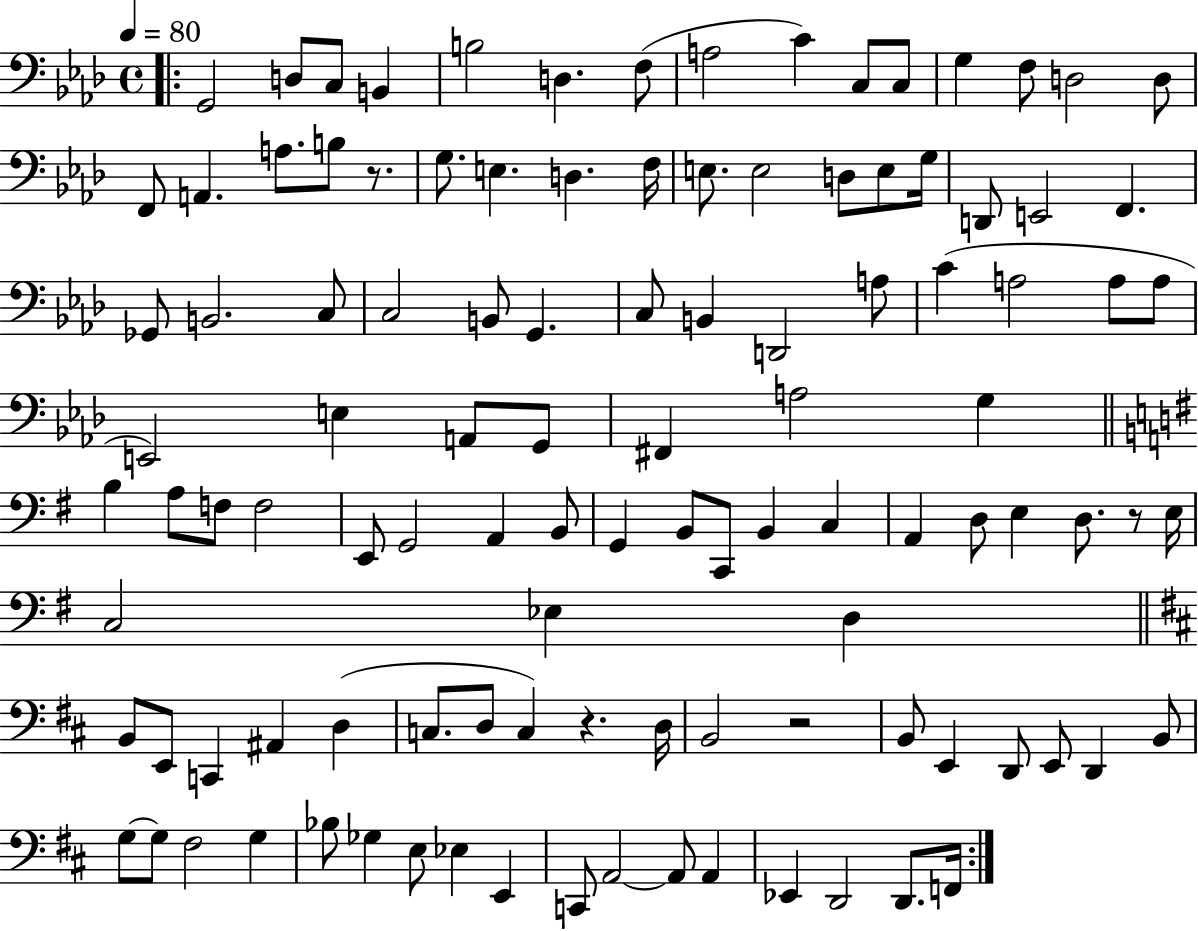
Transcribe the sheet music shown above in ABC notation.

X:1
T:
M:C
L:1/8
Q:1/4=80
K:Ab clef=bass
|: G,,4 =D, C, =B,,2 | =B,4 =D,3 (F, | =A,4 C2) C, C, | G,2 F, =D,4 =D, |
F,, =A,,3 =A,3/2 =B, z3/2 | G,3/2 =E,3 =D,3 F,/2 | =E,3/2 =E,4 =D, =E, G,/2 | =D,, =E,,4 F,,3 |
_G,, =B,,6 C, | C,4 =B,, G,,3 | C, =B,,2 =D,,4 =A, | (C2 =A,4 =A, =A, |
=E,,4) =E,2 =A,, G,, | ^F,,2 =A,4 G,2 ||
K:G clef=bass
B,2 A, =F, =F,4 | E,, G,,4 A,,2 B,, | G,,2 B,, C,, B,,2 C,2 | A,,2 D, E,2 D,3/2 z E,/2 |
C,4 _E,2 D,2 ||
K:D clef=bass
B,, E,, =C,,2 ^A,,2 (D,2 | =C,3/2 D, =C,2) z3 D,/2 | B,,4 z4 | B,, E,,2 D,, E,, D,,2 B,, |
G,- G, F,4 G,2 | _B, _G,2 E, _E,2 =E,,2 | =C,, A,,4- A,, A,,2 | _E,,2 D,,4 D,,3/2 =F,,/2 :|